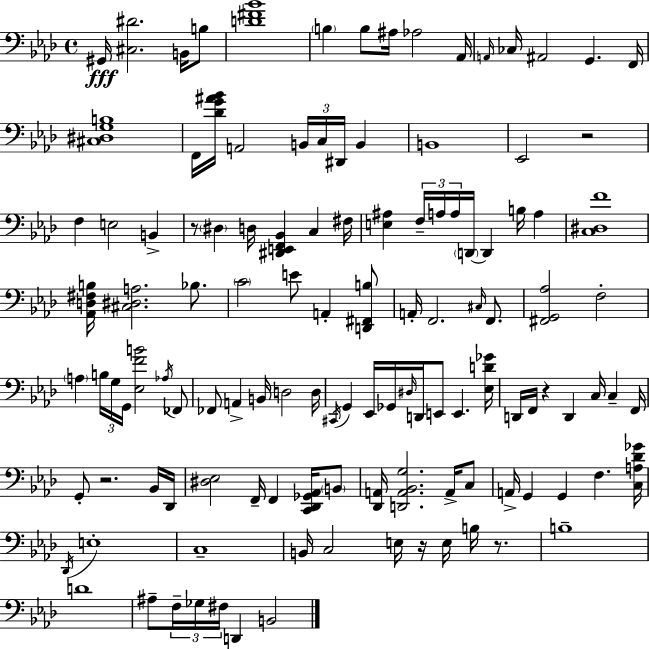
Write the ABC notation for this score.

X:1
T:
M:C
L:1/8
K:Fm clef=bass
!fff!^G,,/2 [^C,^D]6 =B,,/2 =B, | [=D^FB]8 | =B,2 =B, ^A,/2 _A,4 _A,,/2 | {=A,,/2} _C,/2 ^A,,4 G,,3 F,,/2 |
[^C,^D,G,=B,]8 | F,,/2 [DG^AB]/2 =A,,4 (3=B,,/2 C,/2 ^D,,/2 =B,,2 | =B,,8 | E,,4 z4 |
F,2 =E,4 !accent!=B,,2 | z ^D,2 =D,/2 [^D,,=E,,F,,B,,]2 C,2 ^F,/2 | [=E,^A,]2 (3!tenuto!F,/2 =A,/2 =A,/2 =D,,/2- =D,,2 =B,/2 =A,2 | [C,^D,F]8 |
[A,,=D,^F,=B,]/2 [^C,^D,=A,]6 _B,3/2 | C4 =E .=A,,2 [=D,,^F,,=B,] | .=A,,/2 F,,6 {^C,/2} F,,3/2 | [^F,,G,,A,]4 .=F,4 |
=A,2 (3=B,/2 G,/2 G,,/2 [E,F=B]4 {/_A,/2} _F,, | _F,, !accent!=A,,2 =B,,/2 =D,4 =D,/2 | {/^C,,/2} G,,2 E,,/2 _G,,/2 {^D,/2} =D,,/2 =E,, =E,,3 [_E,=D_G]/2 | =D,,/2 F,,/2 z2 =D,,2 C,/2 !tenuto!C,2 F,,/2 |
.G,, z6 B,,/2 D,,/2 | [^D,E,]4 !tenuto!F,,/2 F,,2 [C,,_D,,_G,,A,,]/2 =B,, | [D,,=A,,]/2 [=D,,=A,,B,,G,]6 !accent!=A,,/2 C, | !accent!=A,,/2 G,,2 G,,2 F,3 [C,=A,D_G]/2 |
{/D,,/2} .=E,8 | !tenuto!C,8 | =B,,/2 C,4 =E,/2 z/2 =E,/2 =B,/2 z3/2 | !tenuto!=B,8 |
=D8 | !tenuto!^A, (3!tenuto!F,/2 _G,/2 ^F,/2 =D,,2 =B,,4 |]